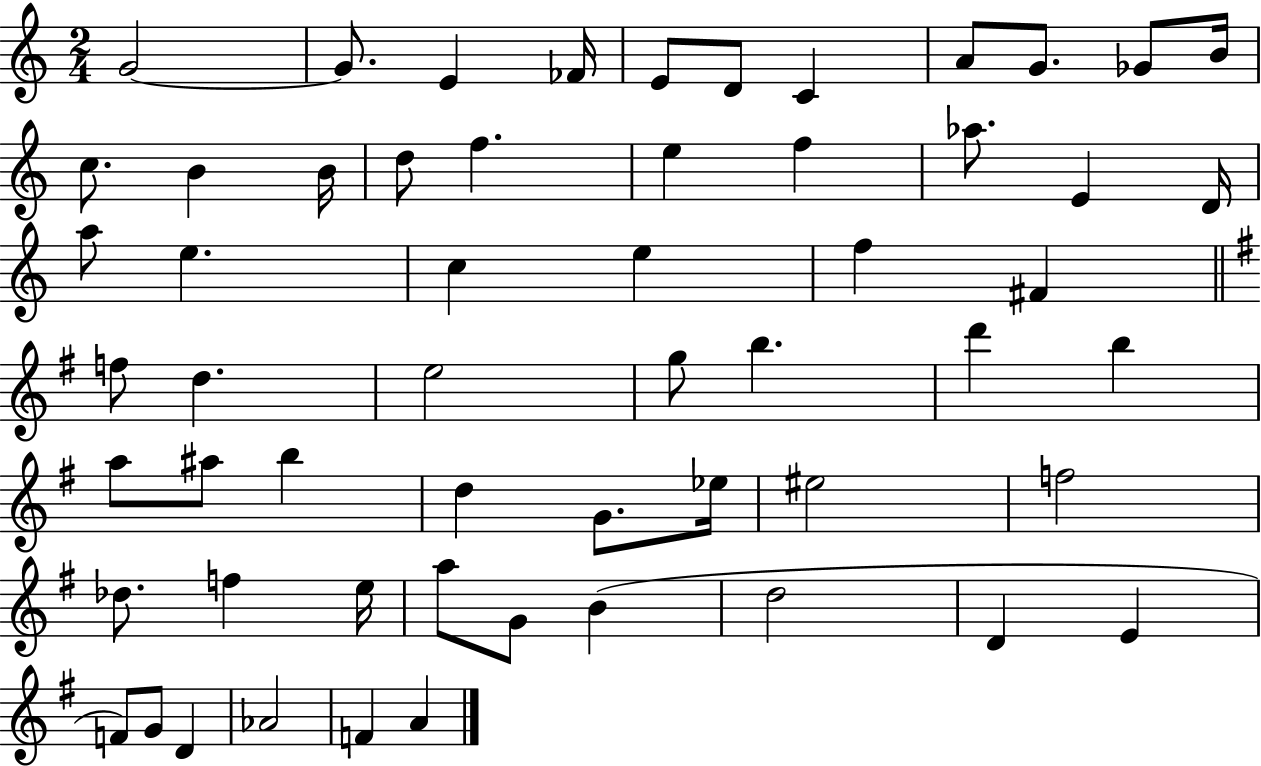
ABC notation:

X:1
T:
M:2/4
L:1/8
K:C
G4- | G3/2 E2 _F/2 | E D C2 | A G3/2 _G B/2 |
c3/2 B2 B/2 | d f3 | e2 f2 | _a3/2 E2 D/2 |
a e3 | c2 e2 | f2 ^F2 ||
K:Em
=f d3 | e4 | g b3 | d'2 b2 |
a ^a b2 | d2 G3/2 _e/2 | ^e4 | =f4 |
_d3/2 =f2 e/2 | a G (B2 | d4 | D2 E2 |
=F) G D2 | _A4 | =F2 A2 |]